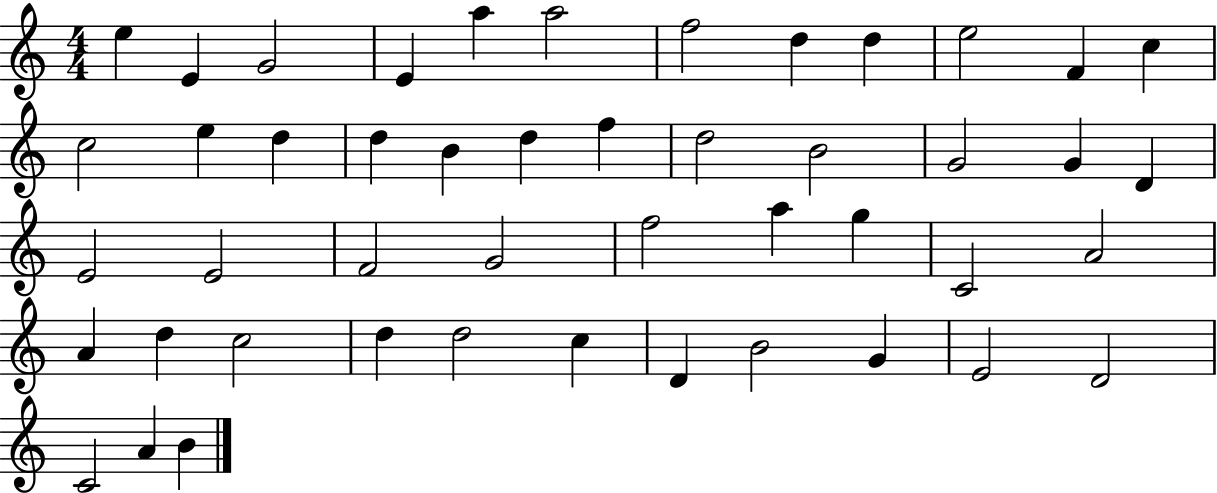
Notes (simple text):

E5/q E4/q G4/h E4/q A5/q A5/h F5/h D5/q D5/q E5/h F4/q C5/q C5/h E5/q D5/q D5/q B4/q D5/q F5/q D5/h B4/h G4/h G4/q D4/q E4/h E4/h F4/h G4/h F5/h A5/q G5/q C4/h A4/h A4/q D5/q C5/h D5/q D5/h C5/q D4/q B4/h G4/q E4/h D4/h C4/h A4/q B4/q